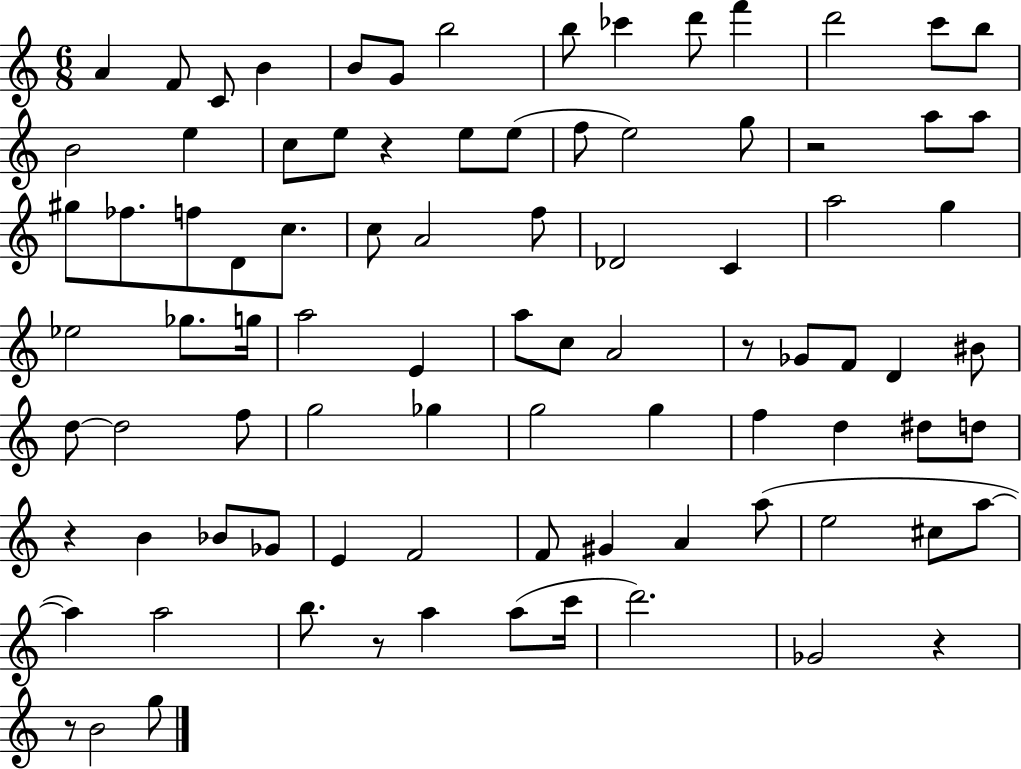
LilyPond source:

{
  \clef treble
  \numericTimeSignature
  \time 6/8
  \key c \major
  a'4 f'8 c'8 b'4 | b'8 g'8 b''2 | b''8 ces'''4 d'''8 f'''4 | d'''2 c'''8 b''8 | \break b'2 e''4 | c''8 e''8 r4 e''8 e''8( | f''8 e''2) g''8 | r2 a''8 a''8 | \break gis''8 fes''8. f''8 d'8 c''8. | c''8 a'2 f''8 | des'2 c'4 | a''2 g''4 | \break ees''2 ges''8. g''16 | a''2 e'4 | a''8 c''8 a'2 | r8 ges'8 f'8 d'4 bis'8 | \break d''8~ d''2 f''8 | g''2 ges''4 | g''2 g''4 | f''4 d''4 dis''8 d''8 | \break r4 b'4 bes'8 ges'8 | e'4 f'2 | f'8 gis'4 a'4 a''8( | e''2 cis''8 a''8~ | \break a''4) a''2 | b''8. r8 a''4 a''8( c'''16 | d'''2.) | ges'2 r4 | \break r8 b'2 g''8 | \bar "|."
}